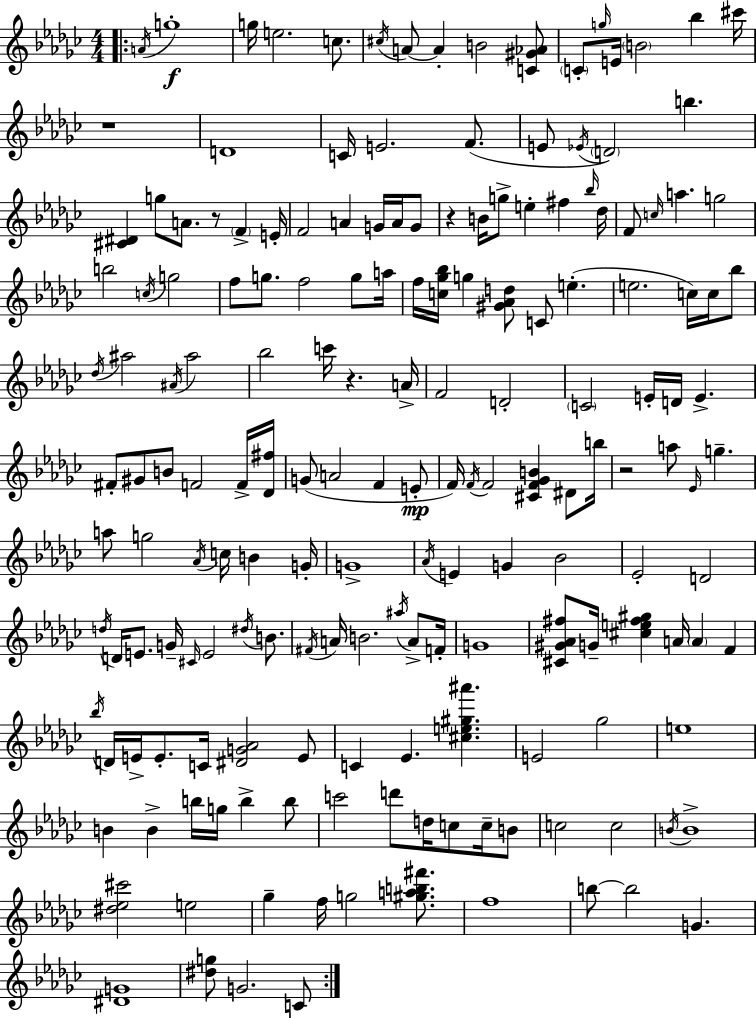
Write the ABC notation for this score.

X:1
T:
M:4/4
L:1/8
K:Ebm
|: {/=A/2} !f!.=g8 | =g/2 =e6 =c3/2 | {/^c/2} =A- .=A2 =B4 [=C^G_A] | .=C {=g/2} =E/2 =B4 _b2 ^c'/2 |
z8 | =D8 | =C/2 =E6 (F3/2 | =E {/_E/2} =D4) =b3 |
[^C^D]2 =g =A3/2 z !accent!F2 .=E/2 | F4 =A2 =G/2 =A/2 =G | z2 =B/2 !accent!=g .=e2 ^f2 {_b/2} d/2 | F {=c/2} =a3 =g4 |
=b4 {/=c/2} =g4 | f =g3/2 f4 =g =a/2 | f/2 [=cgb]/2 =g2 [^GA=d] =C (.=e3 | =e6 =c/2) =c/2 b |
{/d/2} ^a4 {/^A/2} ^a4 | b4 =c'/2 z3 !accent!=A/2 | F4 .=D4 | =C4 .=E/2 =D/2 !accent!=E3 |
.^F ^G =B =F4 !accent!=F/2 [D^f]/2 | (=G =A4 F2 !mp!.=E | F/2) {/F/2} F4 [^CFG=B]2 ^D =b/2 | z4 =a {E/2} !tenuto!=g3 |
=a =g4 {/_A/2} =c/2 =B2 .=G/2 | !accent!=G8 | {/A/2} =E2 =G2 B4 | .E4 =D4 |
{/=d/2} =D/2 =E3/2 !tenuto!=G/2 {^C/2} =E4 {/^d/2} =B3/2 | {/^F/2} =A/2 =B6 {/^a/2} !accent!=A .=F/2 | =G8 | [^C^GA^f] !tenuto!=G/2 [^c=e^f^g]2 =A/2 =A2 =F2 |
{/b/2} =D/2 !accent!=E/2 .=E3/2 =C/2 [^D=GA]4 =E | =C2 E3 [^c=e^g^a']3 | =E4 g4 | =e8 |
=B2 !accent!=B2 =b/2 =g/2 !accent!=b2 =b | =c'4 =d' =d/2 =c !tenuto!=c/2 =B | =c4 =c4 | {/=B/2} !accent!=B8 |
[^de^c']4 =e4 | !tenuto!g2 f/2 =g4 [^g=a=b^f']3/2 | f8 | =b- =b4 =G3 |
[^D=G]8 | [^d=g] =G6 =C :|